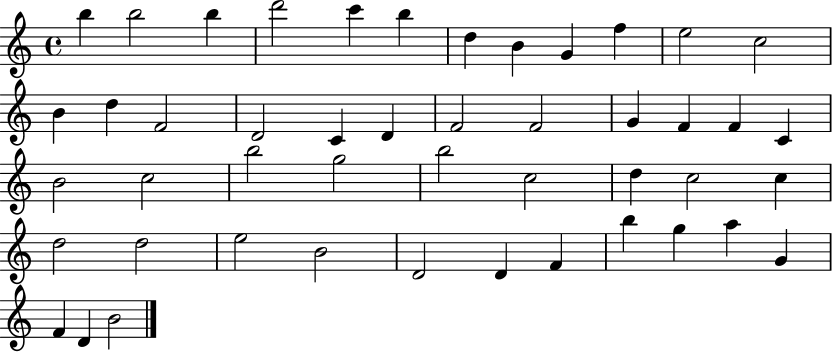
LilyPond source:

{
  \clef treble
  \time 4/4
  \defaultTimeSignature
  \key c \major
  b''4 b''2 b''4 | d'''2 c'''4 b''4 | d''4 b'4 g'4 f''4 | e''2 c''2 | \break b'4 d''4 f'2 | d'2 c'4 d'4 | f'2 f'2 | g'4 f'4 f'4 c'4 | \break b'2 c''2 | b''2 g''2 | b''2 c''2 | d''4 c''2 c''4 | \break d''2 d''2 | e''2 b'2 | d'2 d'4 f'4 | b''4 g''4 a''4 g'4 | \break f'4 d'4 b'2 | \bar "|."
}